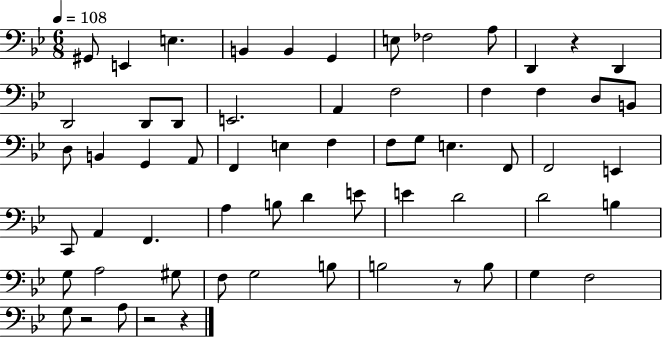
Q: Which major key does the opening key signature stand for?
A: Bb major